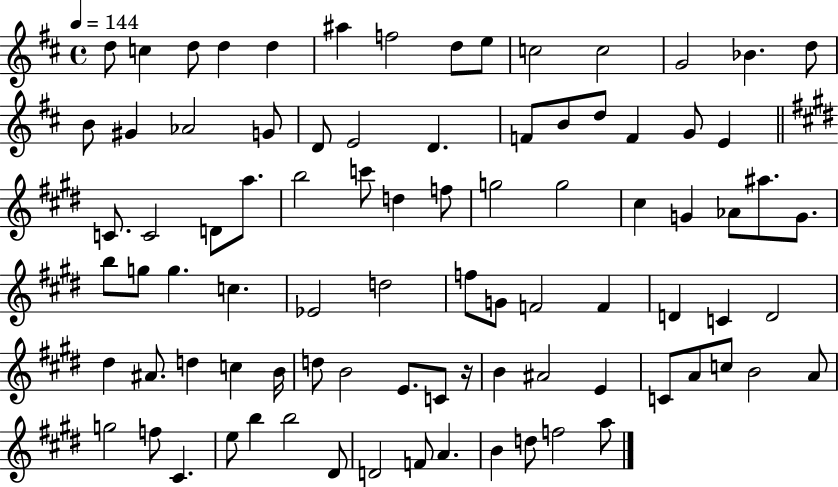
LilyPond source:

{
  \clef treble
  \time 4/4
  \defaultTimeSignature
  \key d \major
  \tempo 4 = 144
  d''8 c''4 d''8 d''4 d''4 | ais''4 f''2 d''8 e''8 | c''2 c''2 | g'2 bes'4. d''8 | \break b'8 gis'4 aes'2 g'8 | d'8 e'2 d'4. | f'8 b'8 d''8 f'4 g'8 e'4 | \bar "||" \break \key e \major c'8. c'2 d'8 a''8. | b''2 c'''8 d''4 f''8 | g''2 g''2 | cis''4 g'4 aes'8 ais''8. g'8. | \break b''8 g''8 g''4. c''4. | ees'2 d''2 | f''8 g'8 f'2 f'4 | d'4 c'4 d'2 | \break dis''4 ais'8. d''4 c''4 b'16 | d''8 b'2 e'8. c'8 r16 | b'4 ais'2 e'4 | c'8 a'8 c''8 b'2 a'8 | \break g''2 f''8 cis'4. | e''8 b''4 b''2 dis'8 | d'2 f'8 a'4. | b'4 d''8 f''2 a''8 | \break \bar "|."
}